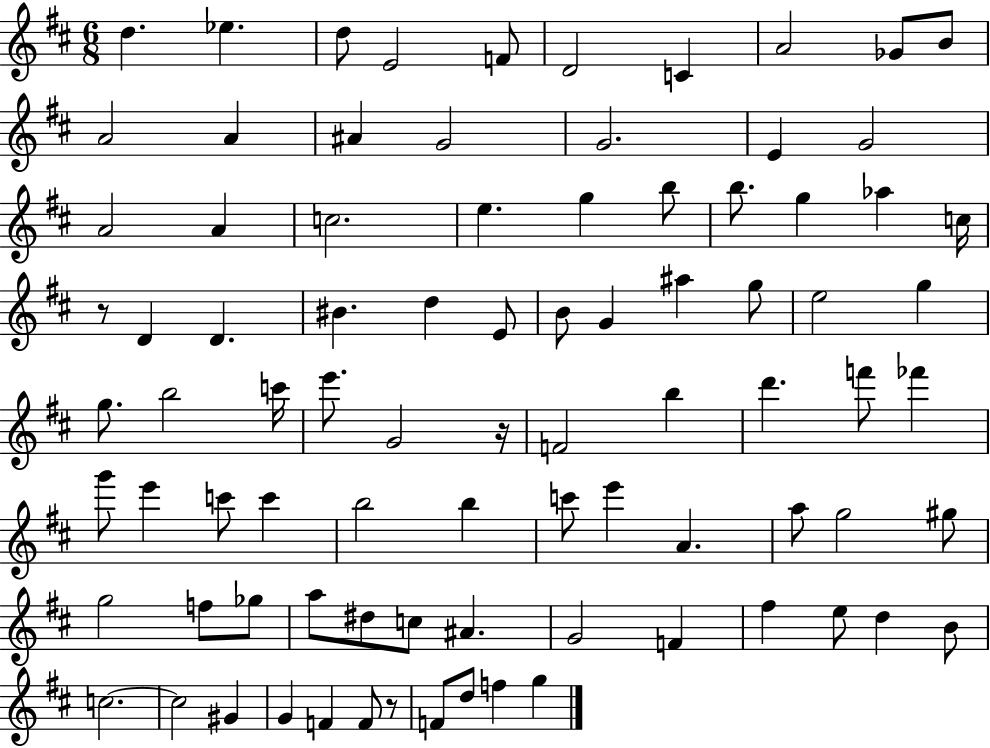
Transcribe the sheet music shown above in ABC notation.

X:1
T:
M:6/8
L:1/8
K:D
d3 _e3 | d E4 =F | D4 =C2 | A4 _G B |
A4 A2 | ^A2 G4 | G6 | E2 G4 |
A4 A2 | =c6 | e3 g2 b | b3/2 g2 _a2 =c/2 |
z D2 D3 | ^B3 d2 E | B G2 ^a2 g | e4 g2 |
g3/2 b4 =c'/2 | e'3/2 G4 z/2 | =F4 b2 | d'3 =f' _f'2 |
g' e'2 =c' =c'2 | b4 b2 | =c' e'2 A3 | a g4 ^g |
g4 =f _g | a ^d =c ^A3 | G4 =F2 | f2 e d2 B |
=c6- | =c4 ^G2 | G2 =F2 =F z | =F d =f2 g2 |]